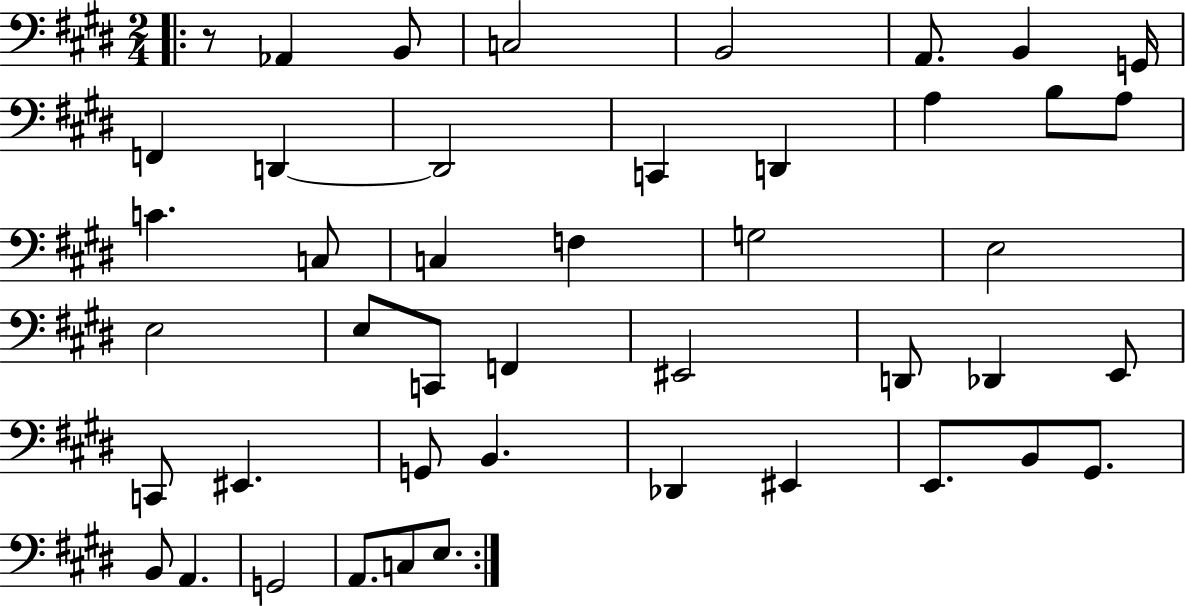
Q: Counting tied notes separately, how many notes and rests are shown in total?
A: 45